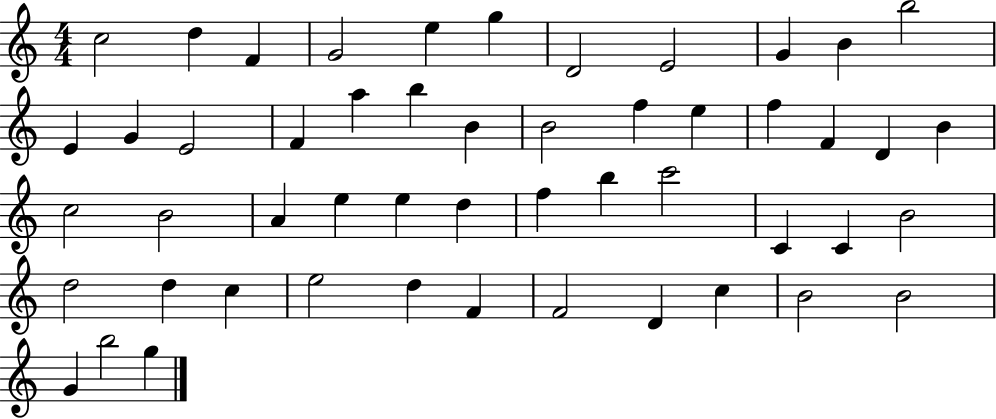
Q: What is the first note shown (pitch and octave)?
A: C5